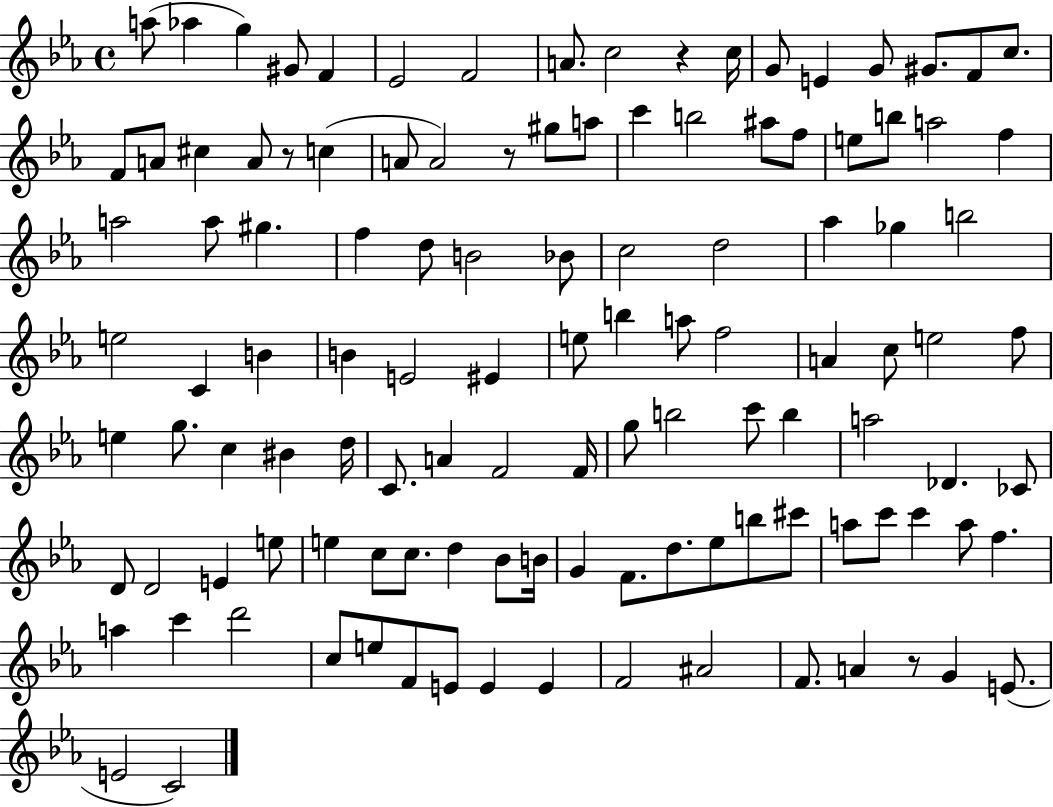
X:1
T:
M:C
L:1/8
K:Eb
(=a _a2 g2) ^G F2 | E4 F4 | =A3/2 c4 z2 c/2 | G =E2 G ^G3/2 F c3/2 |
F =A ^c2 =A z (=c2 | =A =A4) z ^g =a | c'2 =b4 ^a f | =e =b =a4 f2 |
=a4 =a ^g3 | f2 d =B4 _B | c4 d4 | a2 _g2 =b4 |
=e4 C2 =B2 | =B2 =E4 ^E2 | =e =b2 =a f4 | =A2 c =e4 f |
=e2 g3/2 c2 ^B2 d/2 | C3/2 =A2 F4 F/2 | g =b4 c' =b2 | =a4 _D3 _C |
D D4 =E2 =e | =e2 c c3/2 d2 B =B/2 | G2 F3/2 d3/2 e =b ^c' | =a c' c'2 =a f3 |
=a2 c'2 d'4 | c =e F =E =E2 =E2 | F4 ^A4 | F3/2 =A2 z G2 (=E3/2 |
=E4 C4) |]